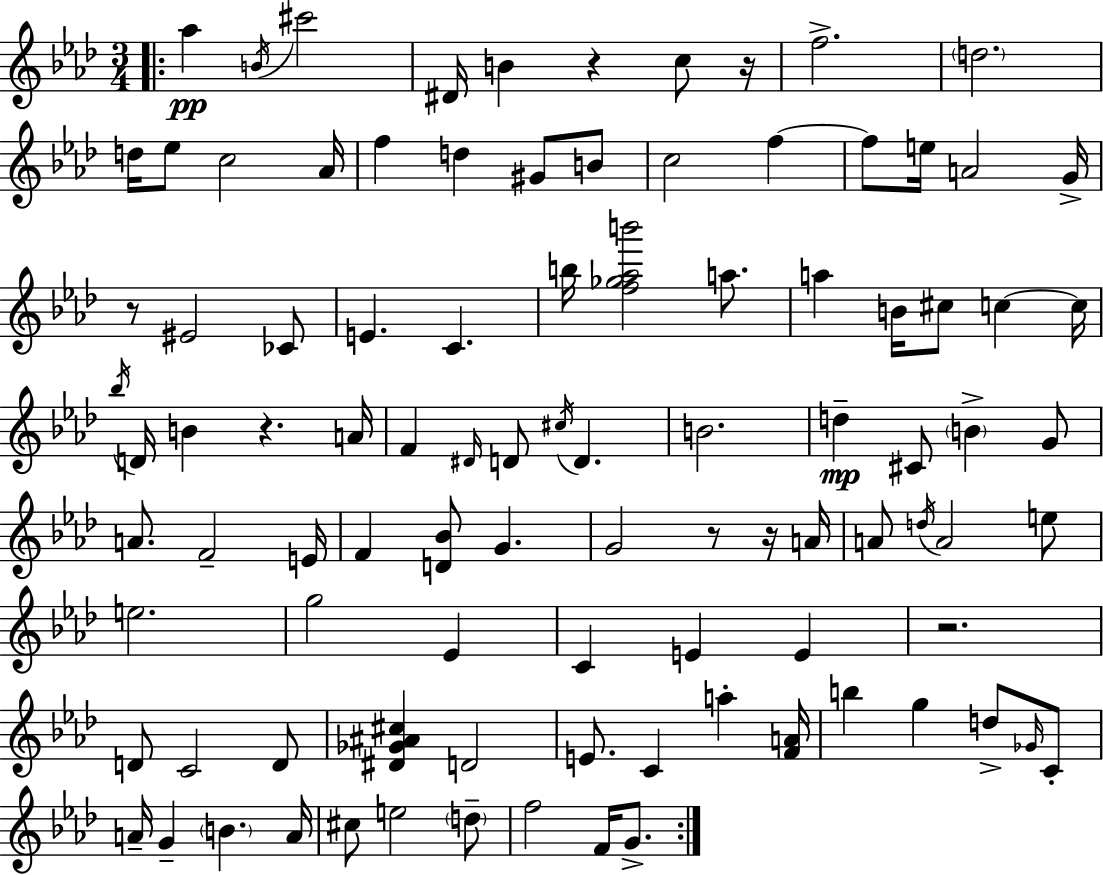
{
  \clef treble
  \numericTimeSignature
  \time 3/4
  \key f \minor
  \repeat volta 2 { \bar ".|:" aes''4\pp \acciaccatura { b'16 } cis'''2 | dis'16 b'4 r4 c''8 r16 | f''2.-> | \parenthesize d''2. | \break d''16 ees''8 c''2 aes'16 | f''4 d''4 gis'8 b'8 | c''2 f''4~ | f''8 e''16 a'2 g'16-> | \break r8 eis'2 ces'8 | e'4. c'4. | b''16 <f'' ges'' aes'' b'''>2 a''8. | a''4 b'16 cis''8 c''4~ c''16 | \break \acciaccatura { bes''16 } d'16 b'4 r4. a'16 | f'4 \grace { dis'16 } d'8 \acciaccatura { cis''16 } d'4. | b'2. | d''4--\mp cis'8 \parenthesize b'4-> g'8 | \break a'8. f'2-- e'16 | f'4 <d' bes'>8 g'4. | g'2 r8 r16 a'16 | a'8 \acciaccatura { d''16 } a'2 e''8 | \break e''2. | g''2 ees'4 | c'4 e'4 e'4 | r2. | \break d'8 c'2 d'8 | <dis' ges' ais' cis''>4 d'2 | e'8. c'4 a''4-. <f' a'>16 | b''4 g''4 d''8-> \grace { ges'16 } c'8-. | \break a'16-- g'4-- \parenthesize b'4. a'16 | cis''8 e''2 \parenthesize d''8-- | f''2 f'16 g'8.-> | }
}